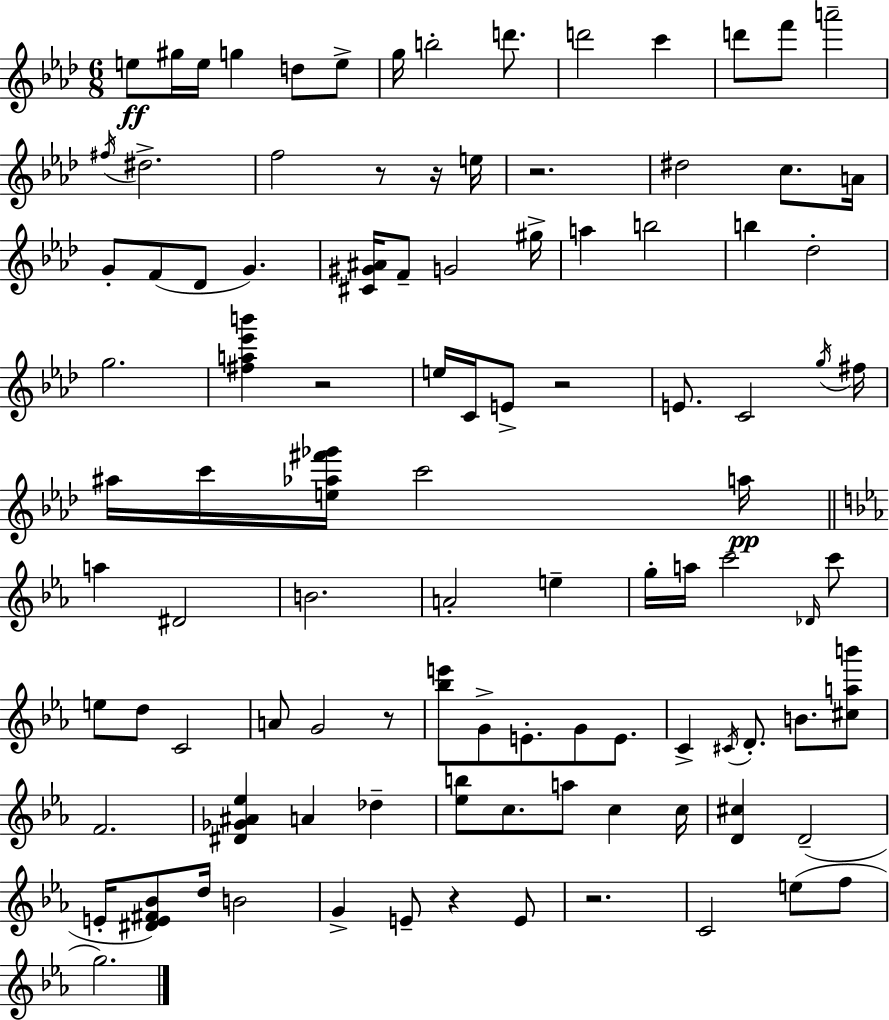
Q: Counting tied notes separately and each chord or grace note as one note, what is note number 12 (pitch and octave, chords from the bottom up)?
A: D6